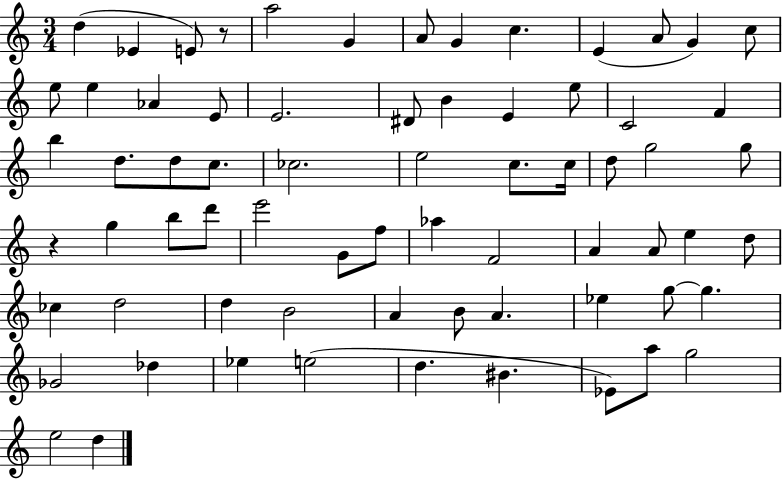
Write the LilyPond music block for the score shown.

{
  \clef treble
  \numericTimeSignature
  \time 3/4
  \key c \major
  d''4( ees'4 e'8) r8 | a''2 g'4 | a'8 g'4 c''4. | e'4( a'8 g'4) c''8 | \break e''8 e''4 aes'4 e'8 | e'2. | dis'8 b'4 e'4 e''8 | c'2 f'4 | \break b''4 d''8. d''8 c''8. | ces''2. | e''2 c''8. c''16 | d''8 g''2 g''8 | \break r4 g''4 b''8 d'''8 | e'''2 g'8 f''8 | aes''4 f'2 | a'4 a'8 e''4 d''8 | \break ces''4 d''2 | d''4 b'2 | a'4 b'8 a'4. | ees''4 g''8~ g''4. | \break ges'2 des''4 | ees''4 e''2( | d''4. bis'4. | ees'8) a''8 g''2 | \break e''2 d''4 | \bar "|."
}